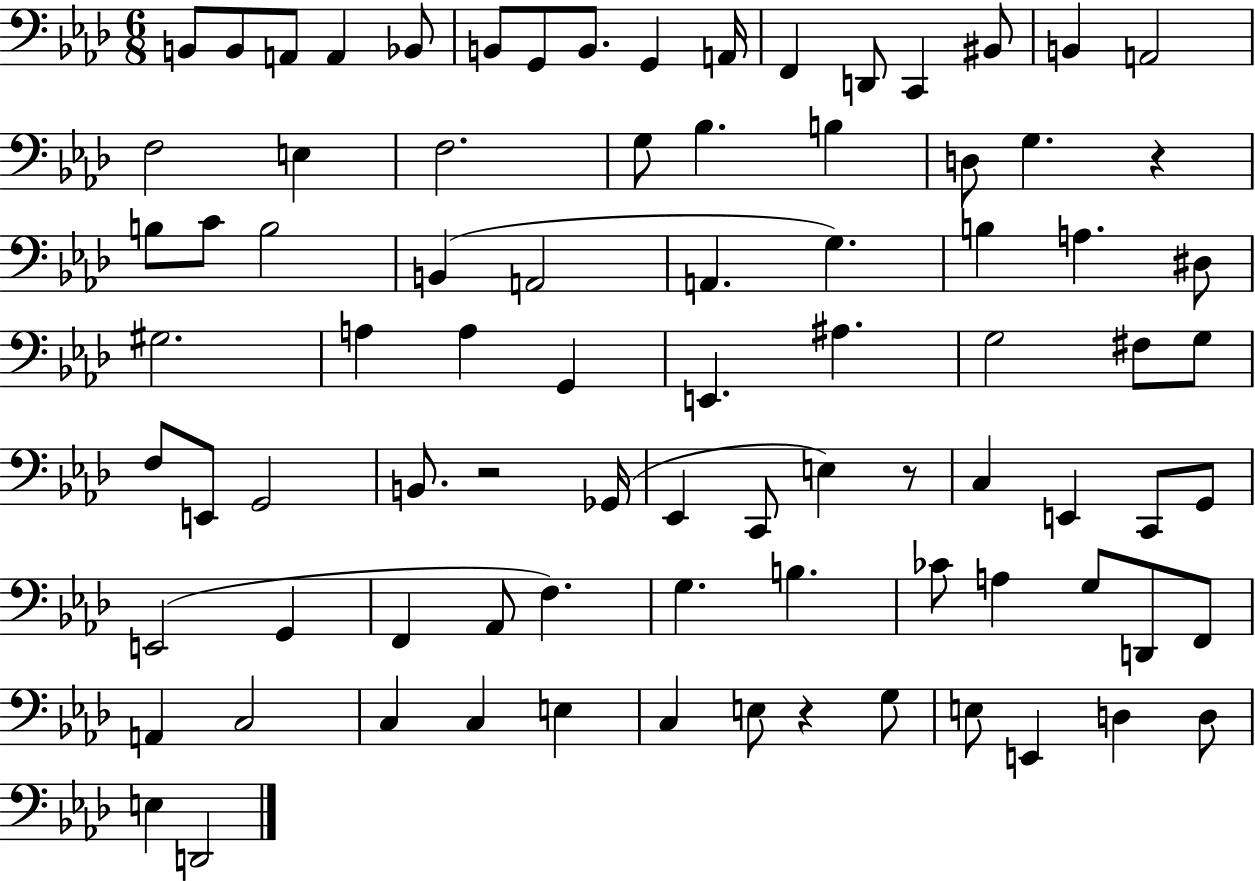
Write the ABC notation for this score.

X:1
T:
M:6/8
L:1/8
K:Ab clef=bass
=B,, =B,, =A,, =A,,2 _B,, | =B,, G,, =B,,3/2 G,,2 =A,,/2 | F,,2 =D,, C,,2 ^B,, | =B,,2 =A,,4 |
F,4 =E,2 | F,6 | G, B,3 =B,2 | =D, G,3 z2 |
=B, C =B,4 | (=B,,2 =A,,4 | =A,,3 G,3) | =B,2 =A,3 ^D, |
^G,6 | =A,2 =A,2 G,,2 | =E,,3 ^A,3 | G,4 ^F, G, |
F, =E,, G,,4 | =B,,3/2 z4 (_G,,/2 | E,,2 C,, =E,2) z | C,2 =E,,2 C,, G,, |
(=E,,4 G,,2 | F,,2 A,, F,3) | G,3 =B,3 | _C =A,2 G, =D,, F,, |
=A,,2 C,4 | C,2 C,2 =E,2 | C,2 =E, z2 G, | =E, =E,,2 =D,2 =D, |
=E,2 =D,,4 |]